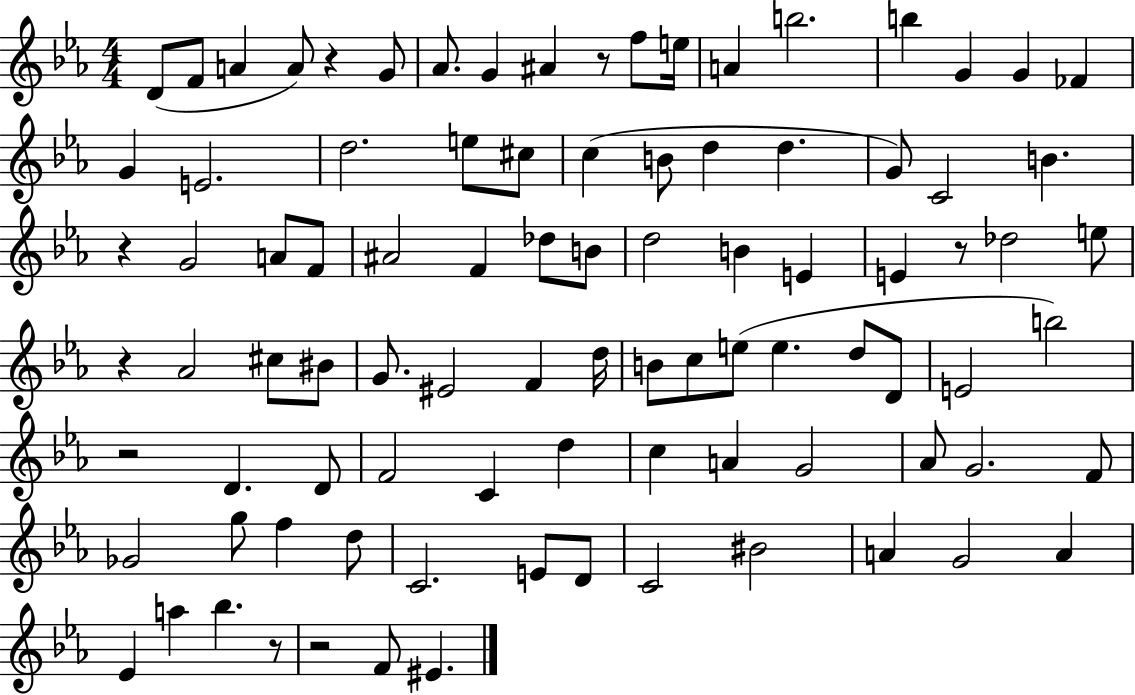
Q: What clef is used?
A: treble